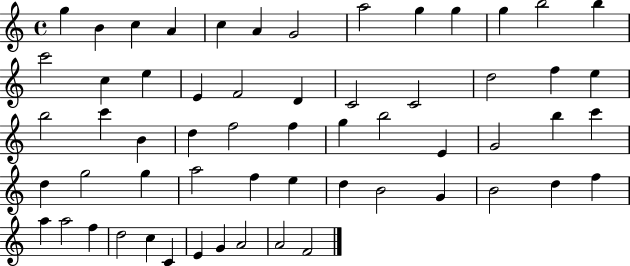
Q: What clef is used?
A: treble